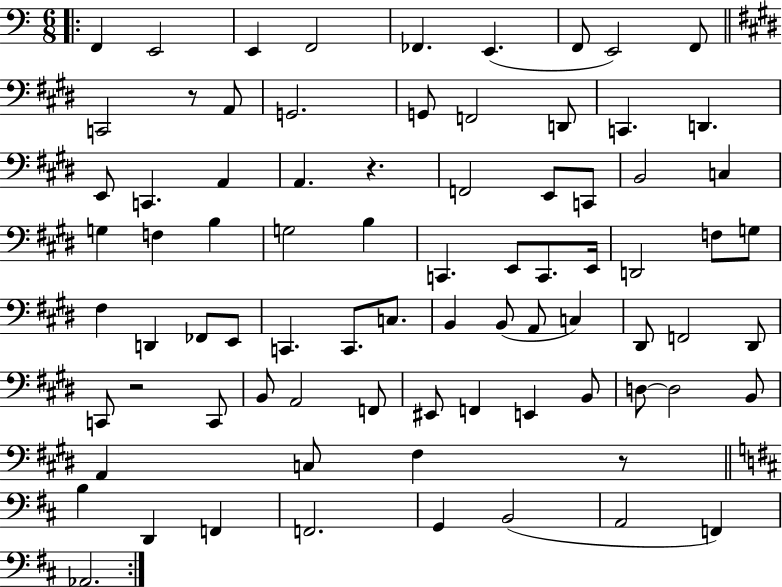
X:1
T:
M:6/8
L:1/8
K:C clef=bass
|: F,,2 E,,4 | E,,2 F,,4 | _F,,3 (E,,3 | F,, E,,4) F,, ||
K:E clef=bass
=C,,4 z A,, | =G,,6 | =G,, =F,,4 =D,, | =C,,3 =D,,3 |
E,, =C,,3 A,,2 | A,,3 z3 | =F,,4 E,, =C,, | B,,4 =C,2 |
=G,2 =F,2 B,2 | =G,4 B,2 | =C,,3 E,, =C,,3/2 E,,/2 | =D,,4 =F, =G, |
F,2 =D,,2 _F,, E,, | =C,,3 =C,,3/2 =C,3/2 | B,,2 (B,, A,, =C,2) | D,, =F,,4 D,, |
=C,, z4 =C,, | B,, A,,4 =F,, | ^E,, =F,,2 =E,,2 B,, | =D,- =D,4 B,, |
A,,2 =C, F,2 z ||
K:D clef=bass
B,2 D,,2 =F,,2 | =F,,6 | G,,2 (B,,4 | A,,4 =F,,2) |
_A,,6 :|